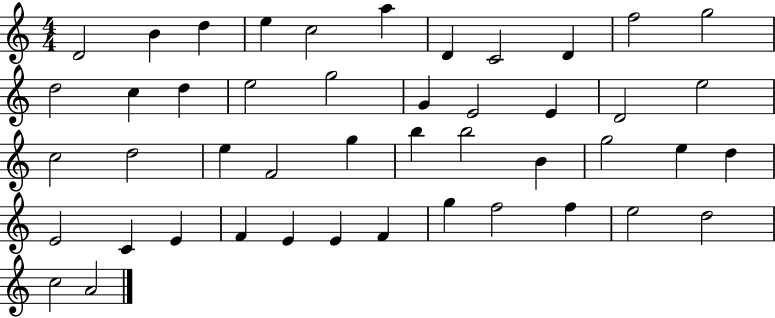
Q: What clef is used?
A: treble